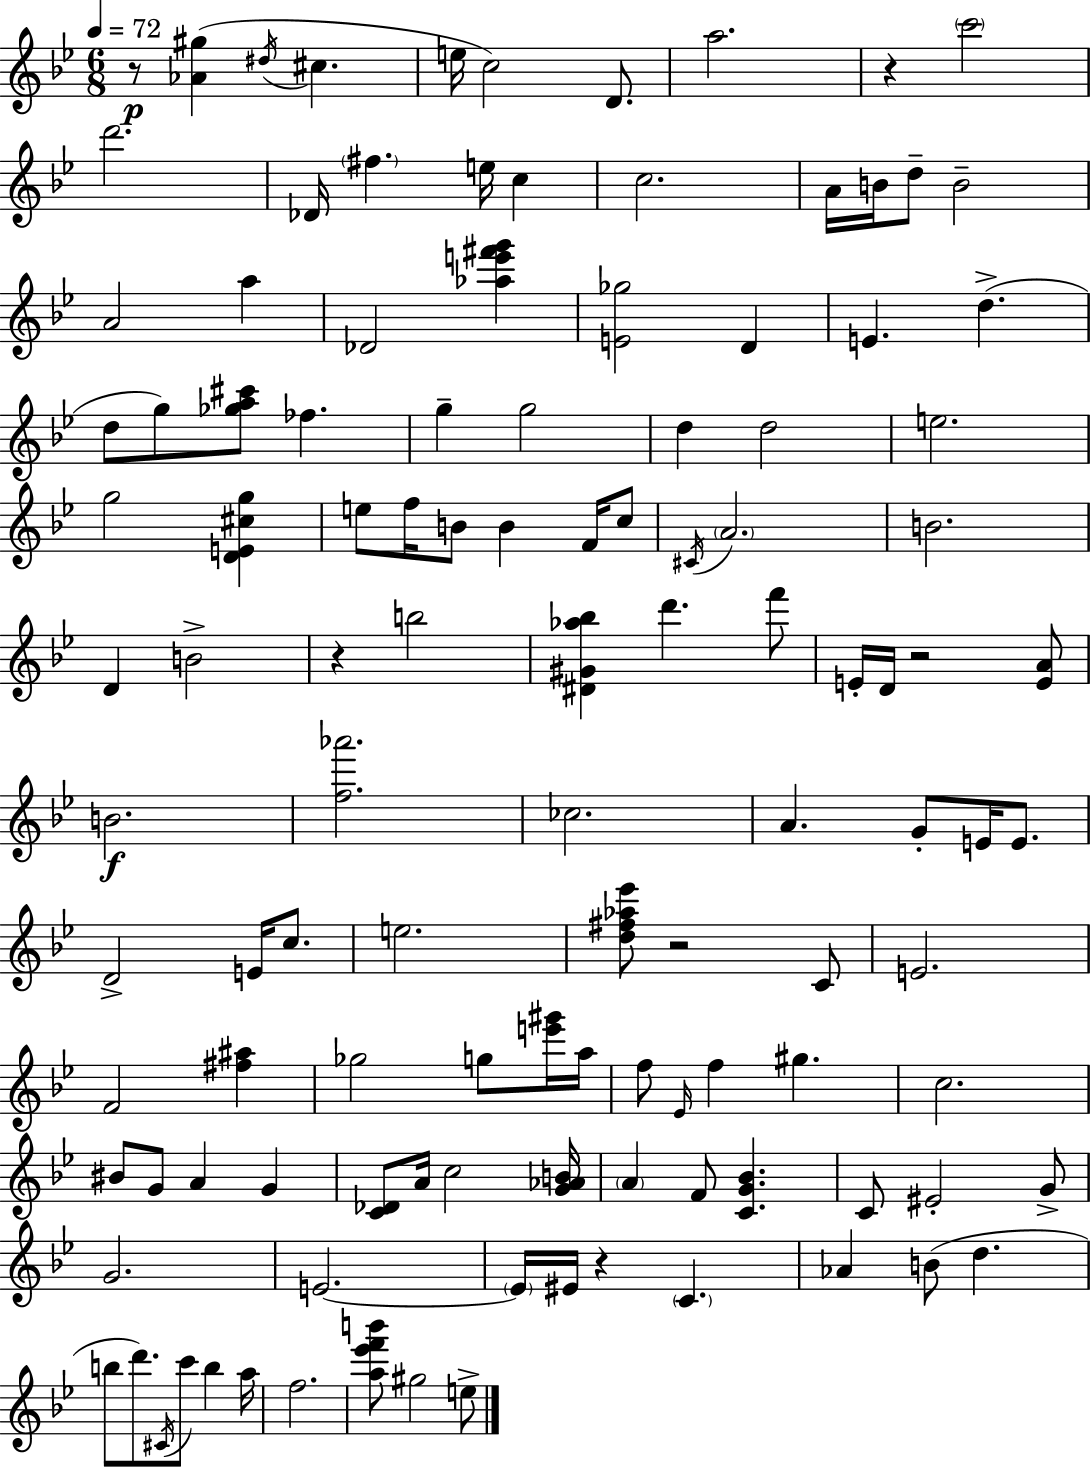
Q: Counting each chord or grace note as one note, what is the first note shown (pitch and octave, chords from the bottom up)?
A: [Ab4,G#5]